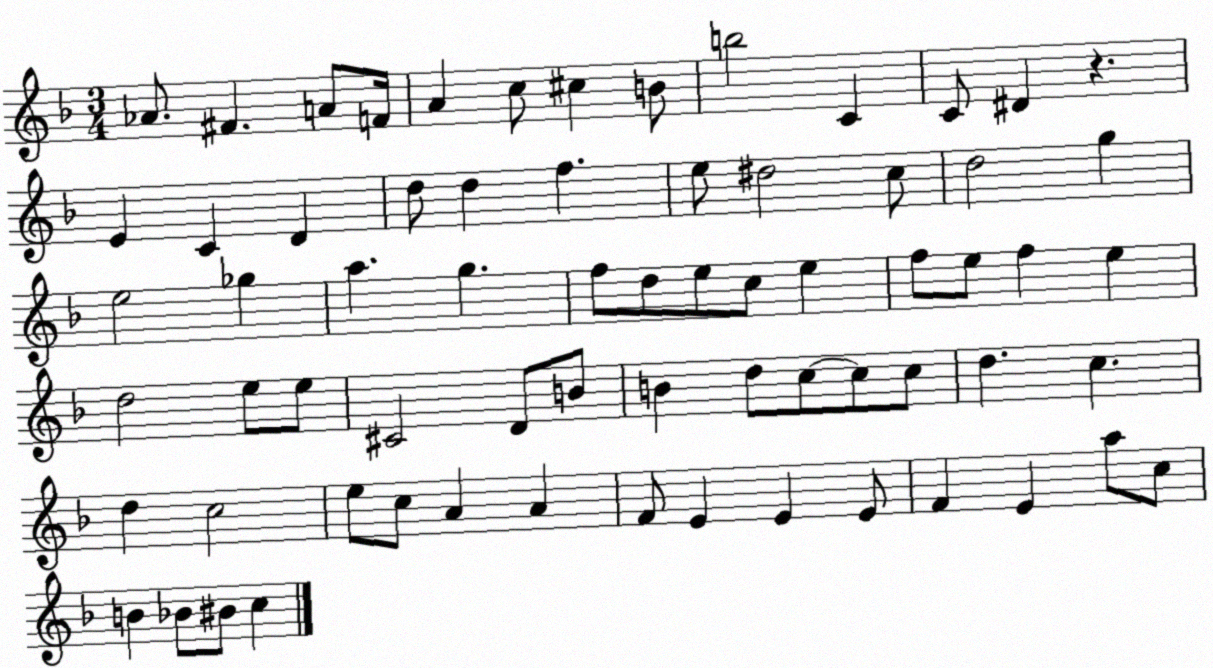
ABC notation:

X:1
T:
M:3/4
L:1/8
K:F
_A3/2 ^F3 =A =F/2 | A2 c ^c2 =B | =b4 C2 | C ^D2 z3 |
E2 C2 D2 | d d2 f3 | e ^d4 c | d4 g2 |
e4 _g2 | a3 g3 | f d e c e2 | f e f2 e2 |
d4 e e | ^C4 D =B | =B2 d c- c c | d3 c3 |
d2 c4 | e c A2 A2 | F E2 E2 E | F2 E2 a c |
=B2 _B ^B c2 |]